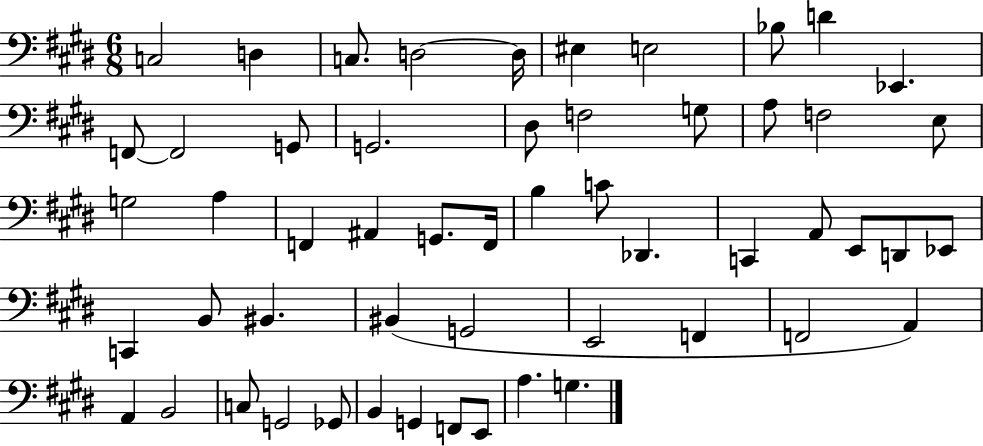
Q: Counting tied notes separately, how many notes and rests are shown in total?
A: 54